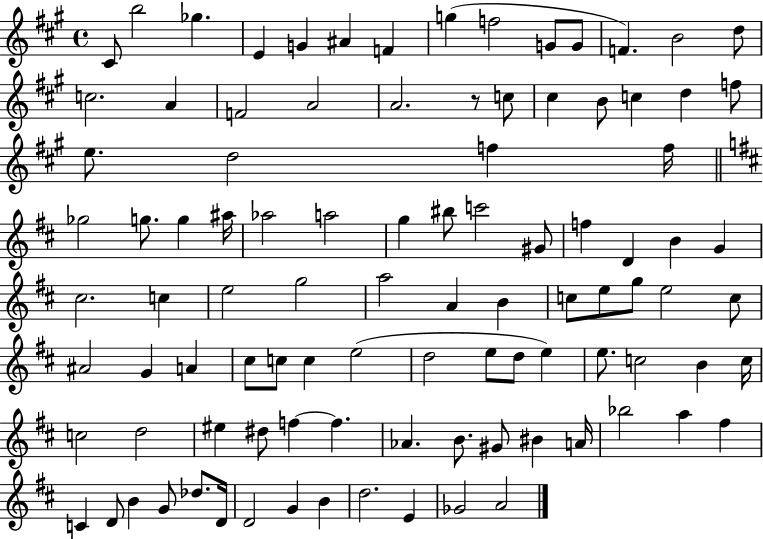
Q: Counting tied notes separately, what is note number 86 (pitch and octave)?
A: D4